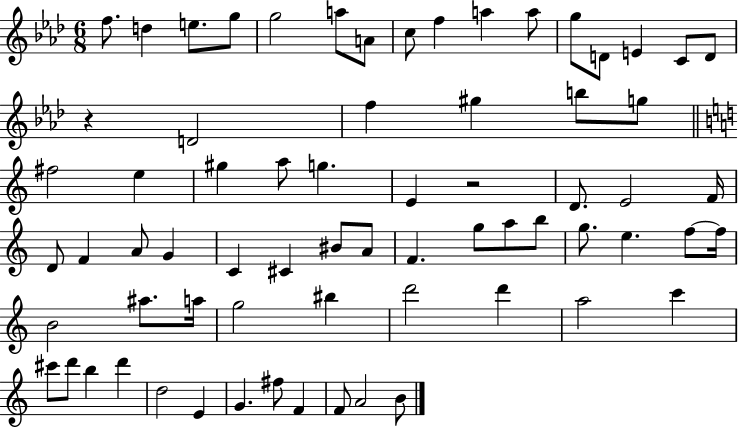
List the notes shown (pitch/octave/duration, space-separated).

F5/e. D5/q E5/e. G5/e G5/h A5/e A4/e C5/e F5/q A5/q A5/e G5/e D4/e E4/q C4/e D4/e R/q D4/h F5/q G#5/q B5/e G5/e F#5/h E5/q G#5/q A5/e G5/q. E4/q R/h D4/e. E4/h F4/s D4/e F4/q A4/e G4/q C4/q C#4/q B#4/e A4/e F4/q. G5/e A5/e B5/e G5/e. E5/q. F5/e F5/s B4/h A#5/e. A5/s G5/h B#5/q D6/h D6/q A5/h C6/q C#6/e D6/e B5/q D6/q D5/h E4/q G4/q. F#5/e F4/q F4/e A4/h B4/e